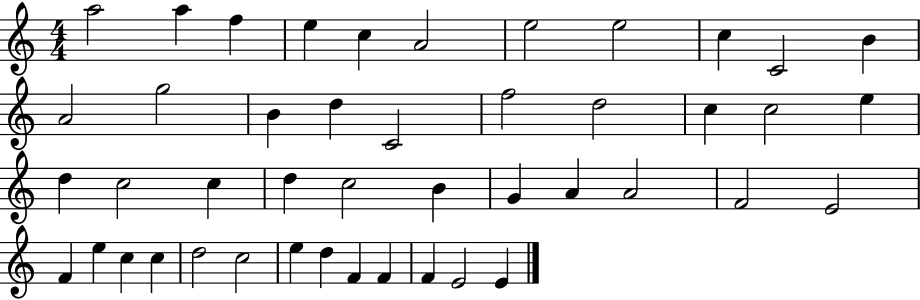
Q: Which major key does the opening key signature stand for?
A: C major